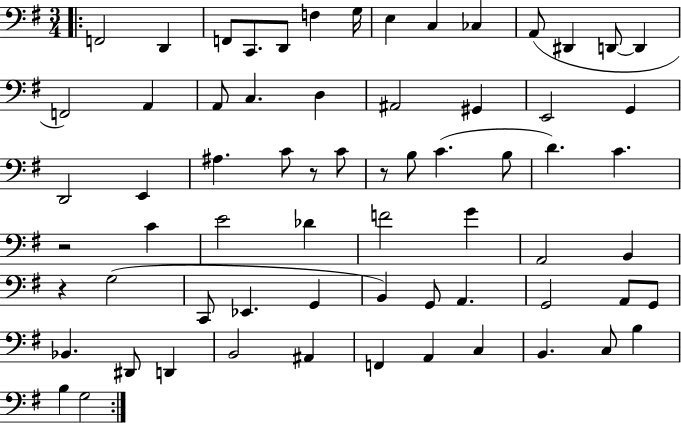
X:1
T:
M:3/4
L:1/8
K:G clef=bass
|: =F,,4 D,,2 | =F,, C,,3/2 D,, =F,2 G,/2 | E,2 C,2 _C,2 | (A,, ^D,,2 =D,,- =D,,2 |
=F,,4) A,,2 | A,, C,3 D,2 | ^A,,4 ^G,,2 | E,,4 G,,2 |
D,,4 E,,2 | ^A,3 C z C | z B, (C3 B, | D3) C3 |
z4 C2 | E4 _D2 | =F4 G2 | A,,4 B,,2 |
z2 (G,4 | C,, _E,,3 G,,2 | B,,2) G,, A,,3 | G,,4 A,, G,, |
_B,,3 ^D,, =D,,2 | B,,4 ^A,,2 | =F,,2 A,,2 C,2 | B,,3 C, B,2 |
B,2 G,4 :|